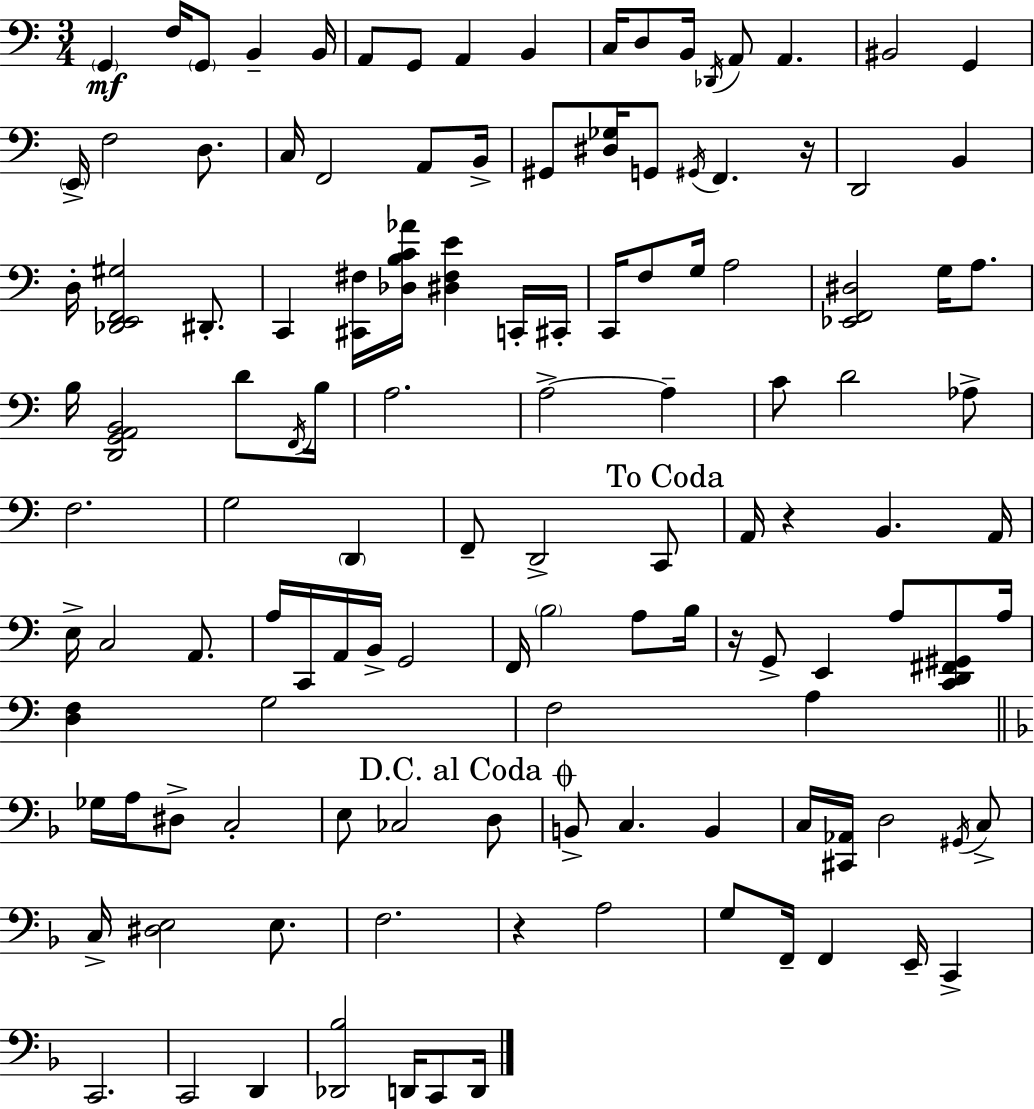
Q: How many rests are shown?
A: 4